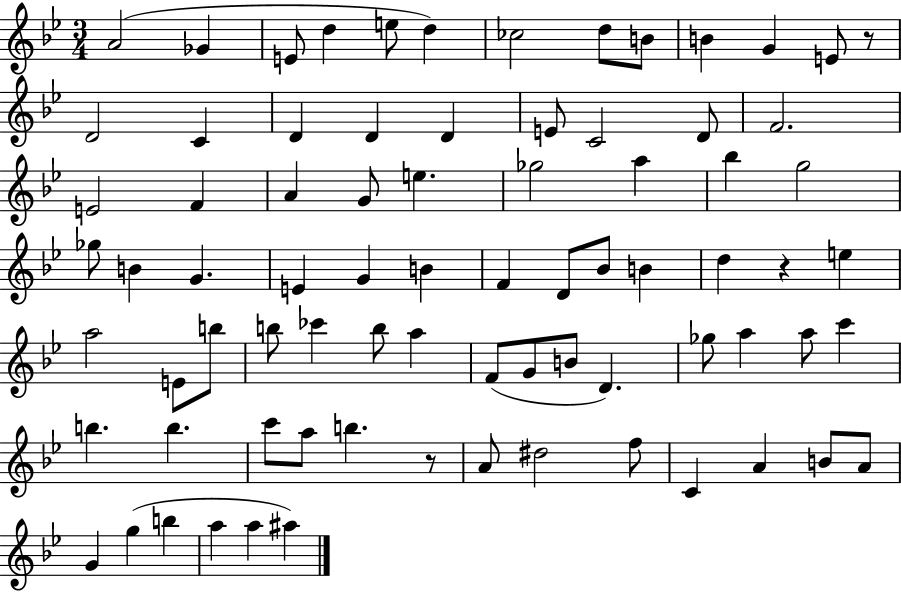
{
  \clef treble
  \numericTimeSignature
  \time 3/4
  \key bes \major
  a'2( ges'4 | e'8 d''4 e''8 d''4) | ces''2 d''8 b'8 | b'4 g'4 e'8 r8 | \break d'2 c'4 | d'4 d'4 d'4 | e'8 c'2 d'8 | f'2. | \break e'2 f'4 | a'4 g'8 e''4. | ges''2 a''4 | bes''4 g''2 | \break ges''8 b'4 g'4. | e'4 g'4 b'4 | f'4 d'8 bes'8 b'4 | d''4 r4 e''4 | \break a''2 e'8 b''8 | b''8 ces'''4 b''8 a''4 | f'8( g'8 b'8 d'4.) | ges''8 a''4 a''8 c'''4 | \break b''4. b''4. | c'''8 a''8 b''4. r8 | a'8 dis''2 f''8 | c'4 a'4 b'8 a'8 | \break g'4 g''4( b''4 | a''4 a''4 ais''4) | \bar "|."
}